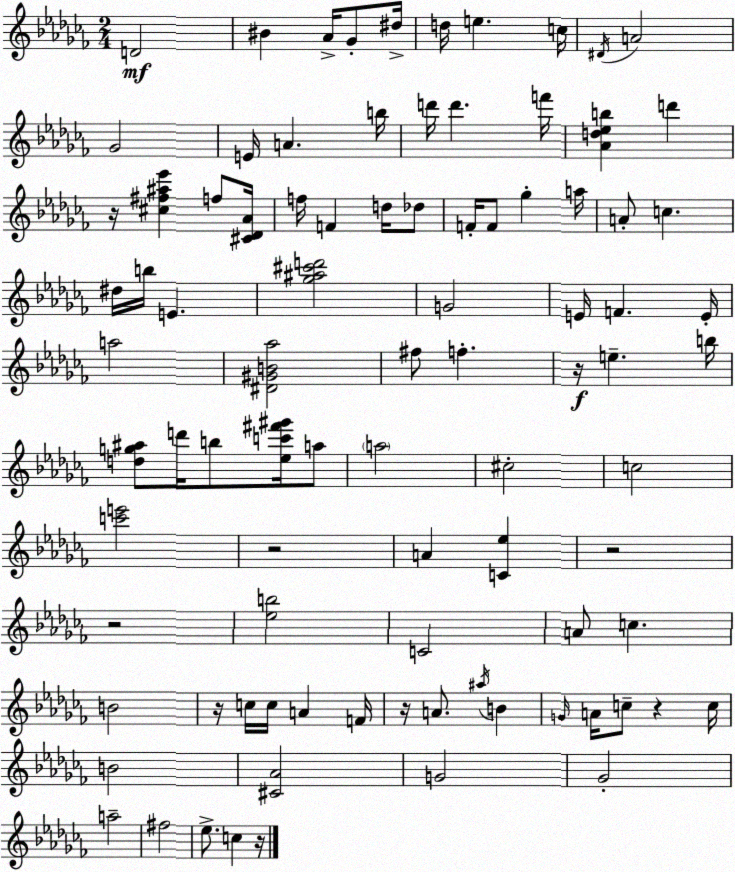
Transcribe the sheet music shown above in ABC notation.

X:1
T:
M:2/4
L:1/8
K:Abm
!mf!=D4 | ^B2 !accent!A/2 .G !accent!^d/2 | =d/2 =e3 =c/2 | {/^D/2} =A4 |
G4 | =E/2 =A3 =b/2 | =d'/2 =d'3 =f'/2 | [A=de=b]2 =d'2 |
z/2 [^c^f^ae']2 =f [^CD_A]/2 | =f/2 =F2 =d/2 _d | .=F/2 =F .g2 =a/2 | .=A =c3 |
^d/2 =b/2 =E3 | [g^a^c'=d']4 | =G4 | =E/2 =F3 .=E/2 |
=a4 | [^D^G=Ba]4 | ^f .=f3 | !f!z/2 !tenuto!=e3 =b/2 |
[=d=g^a] =d'/2 =b [e=c'^f'^g']/2 =a | =a4 | .^c4 | =c4 |
[=c'=e']4 | z4 | =A2 [=Ce]2 | z4 |
z4 | [e=b]4 | =C4 | =A =c3 |
=B4 | z/2 =c/2 =c/2 =A2 =F/2 | z/2 =A3/2 {/^a/2} =B2 | {=G/2} =A/2 !tenuto!=c z2 =c/2 |
=B4 | [^CA]4 | =G4 | .G4 |
!tenuto!=a4 | ^f4 | !accent!e3/2 =c2 z/2 |]